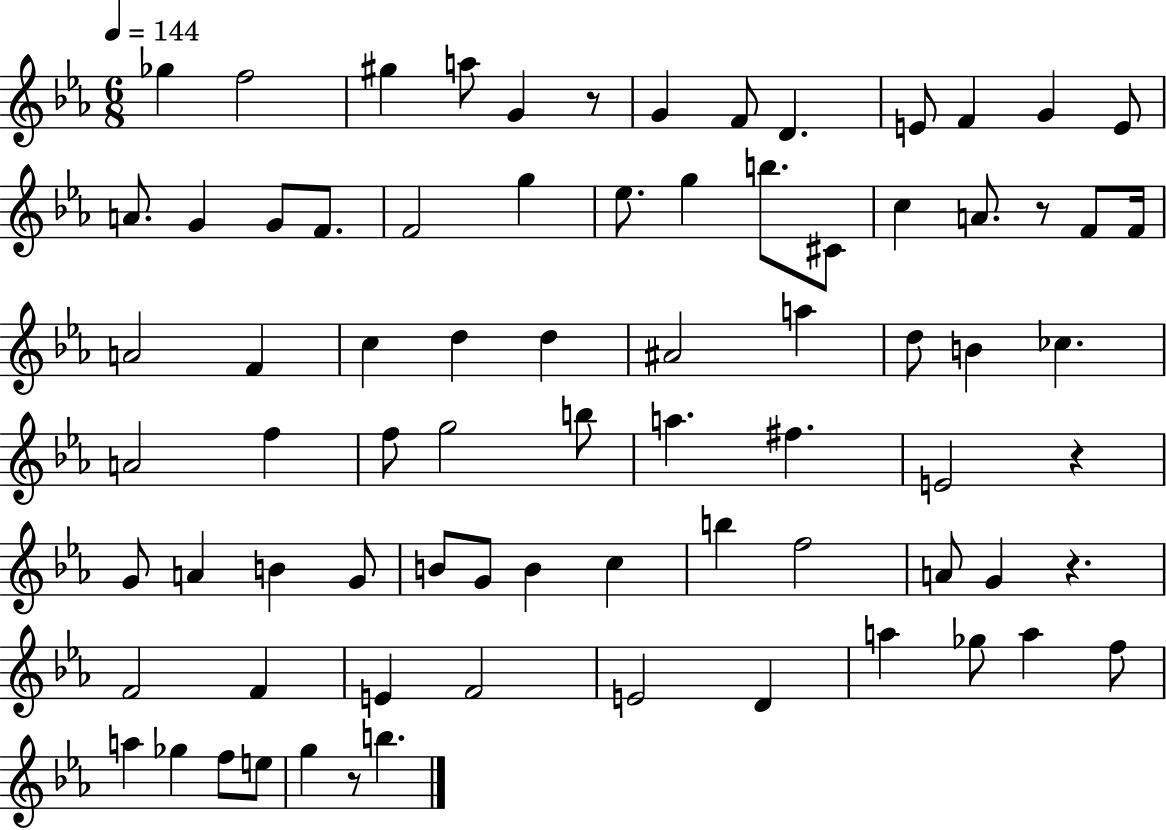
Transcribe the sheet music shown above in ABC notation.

X:1
T:
M:6/8
L:1/8
Q:1/4=144
K:Eb
_g2 f4 | ^g2 =a =G2 z | G2 F D3 | =E F2 G2 =E |
=A3/2 G2 G F3/2 | F4 g2 | e3/2 g2 =b3/2 ^C | c2 =A3/2 z F F/2 |
=A4 F2 | c2 d2 d2 | ^A4 =a2 | d =B2 _c3 |
=A4 f2 | f g4 =b | =a3 ^f3 | =E4 z2 |
G =A2 =B2 G | =B G =B2 c2 | =b2 f4 | =A G2 z3 |
F4 F2 | =E2 F4 | =E4 D2 | =a2 _g =a2 f |
=a2 _g2 f =e | g2 z =b3 |]